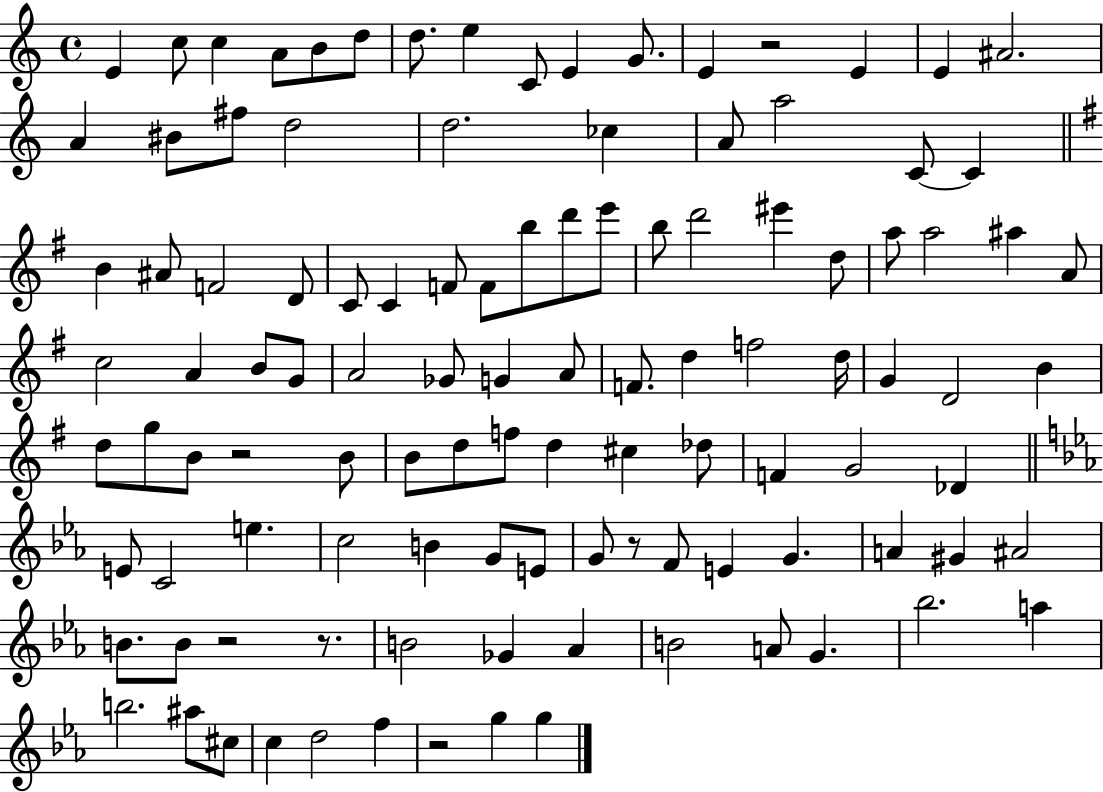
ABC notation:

X:1
T:
M:C
L:1/8
K:C
E2 c c2 A B d | d3/2 e2 C E2 G3/2 | E2 z4 E2 | E2 ^A6 |
A2 ^B ^f d4 | d6 _c2 | A a4 C- C2 ||
K:G
B2 ^A =F4 D | C C2 =F =F b d' e' | b d'4 ^e'2 d | a a4 ^a2 =A |
c4 A2 B G | A4 _G =G2 A | =F3/2 d2 =f4 d/2 | G2 D4 B2 |
d g B z4 B | B d =f d2 ^c2 _d | =F2 G4 _D2 ||
K:Cm
=E C4 =e3 | c4 =B2 G =E | G z F =E2 G3 | =A2 ^G2 ^A4 |
=B3/2 =B z4 z3/2 | =B4 _G2 A2 | =B4 =A G3 | b6 =a2 |
=b6 ^a ^c | c2 d4 f2 | z4 g2 g2 |]